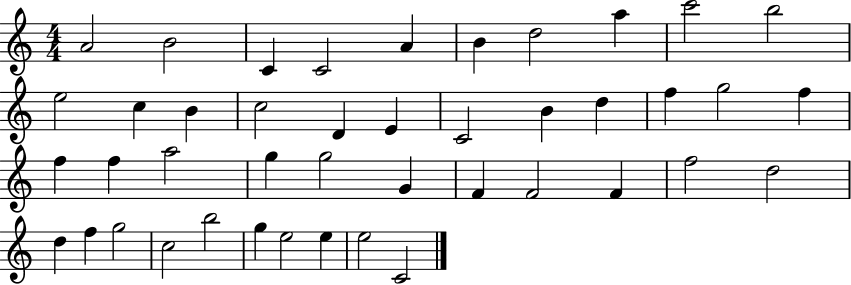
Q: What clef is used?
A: treble